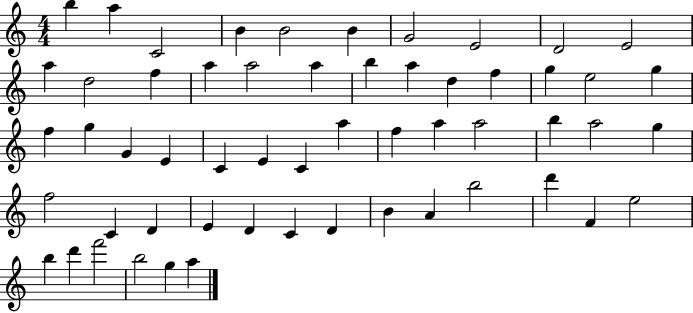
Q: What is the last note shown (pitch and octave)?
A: A5